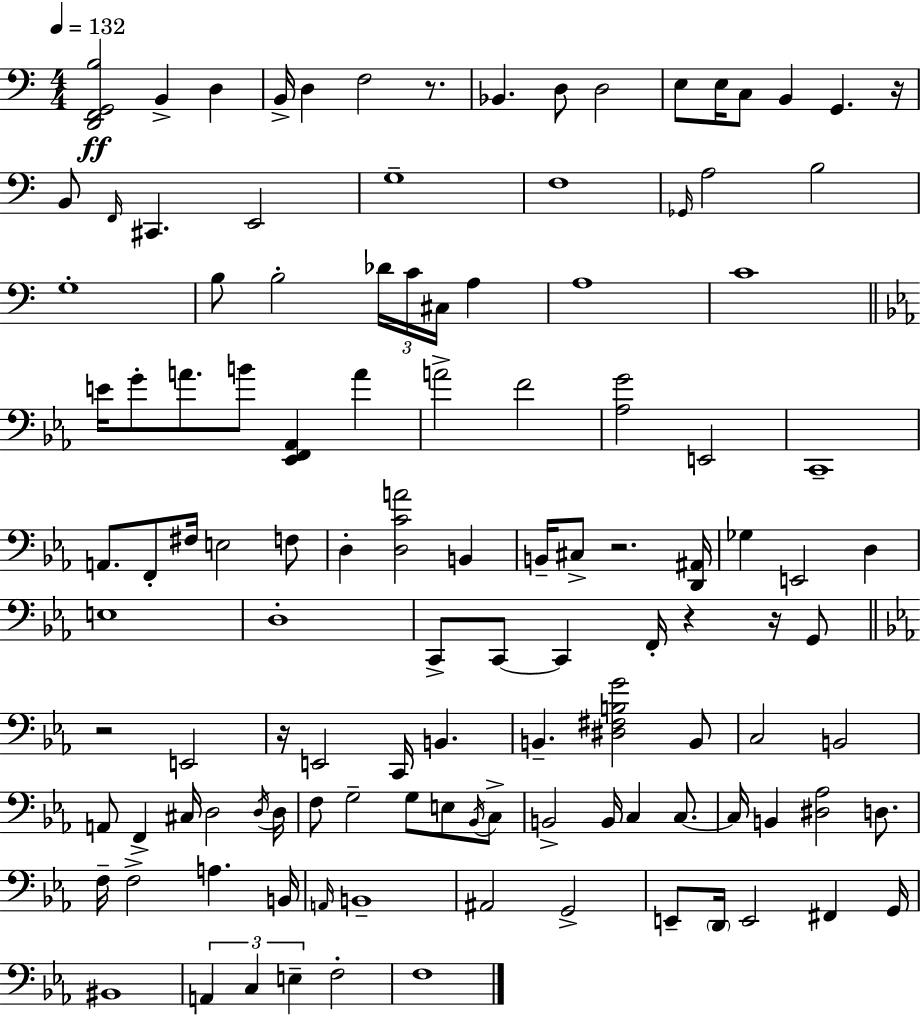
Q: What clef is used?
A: bass